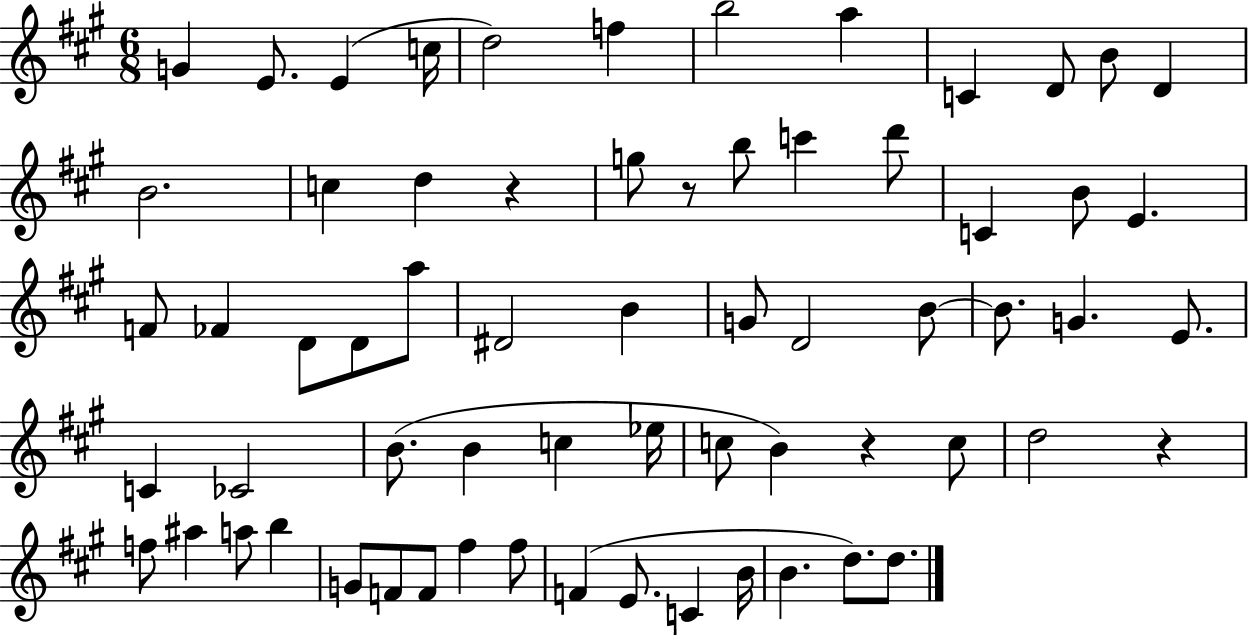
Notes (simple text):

G4/q E4/e. E4/q C5/s D5/h F5/q B5/h A5/q C4/q D4/e B4/e D4/q B4/h. C5/q D5/q R/q G5/e R/e B5/e C6/q D6/e C4/q B4/e E4/q. F4/e Fb4/q D4/e D4/e A5/e D#4/h B4/q G4/e D4/h B4/e B4/e. G4/q. E4/e. C4/q Cb4/h B4/e. B4/q C5/q Eb5/s C5/e B4/q R/q C5/e D5/h R/q F5/e A#5/q A5/e B5/q G4/e F4/e F4/e F#5/q F#5/e F4/q E4/e. C4/q B4/s B4/q. D5/e. D5/e.